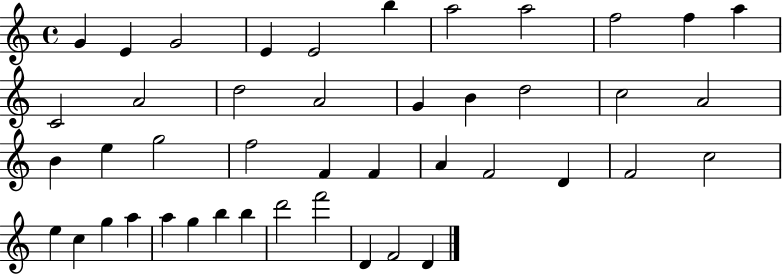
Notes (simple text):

G4/q E4/q G4/h E4/q E4/h B5/q A5/h A5/h F5/h F5/q A5/q C4/h A4/h D5/h A4/h G4/q B4/q D5/h C5/h A4/h B4/q E5/q G5/h F5/h F4/q F4/q A4/q F4/h D4/q F4/h C5/h E5/q C5/q G5/q A5/q A5/q G5/q B5/q B5/q D6/h F6/h D4/q F4/h D4/q